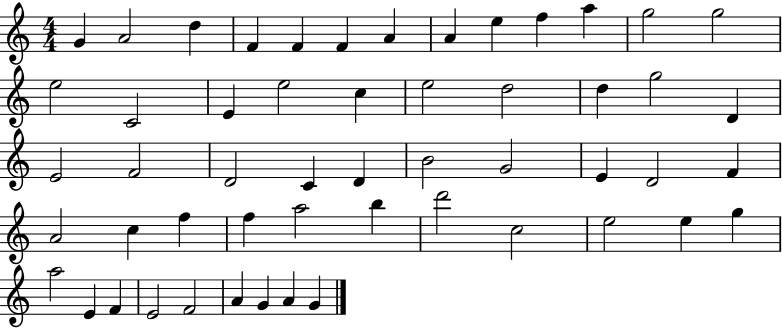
{
  \clef treble
  \numericTimeSignature
  \time 4/4
  \key c \major
  g'4 a'2 d''4 | f'4 f'4 f'4 a'4 | a'4 e''4 f''4 a''4 | g''2 g''2 | \break e''2 c'2 | e'4 e''2 c''4 | e''2 d''2 | d''4 g''2 d'4 | \break e'2 f'2 | d'2 c'4 d'4 | b'2 g'2 | e'4 d'2 f'4 | \break a'2 c''4 f''4 | f''4 a''2 b''4 | d'''2 c''2 | e''2 e''4 g''4 | \break a''2 e'4 f'4 | e'2 f'2 | a'4 g'4 a'4 g'4 | \bar "|."
}